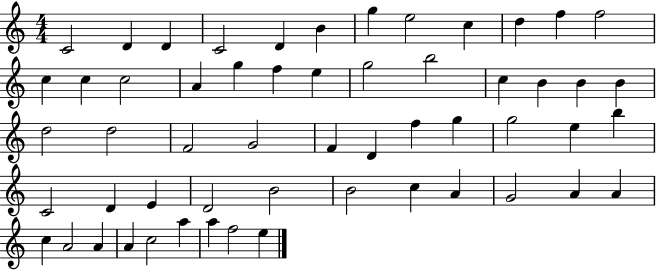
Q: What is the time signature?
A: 4/4